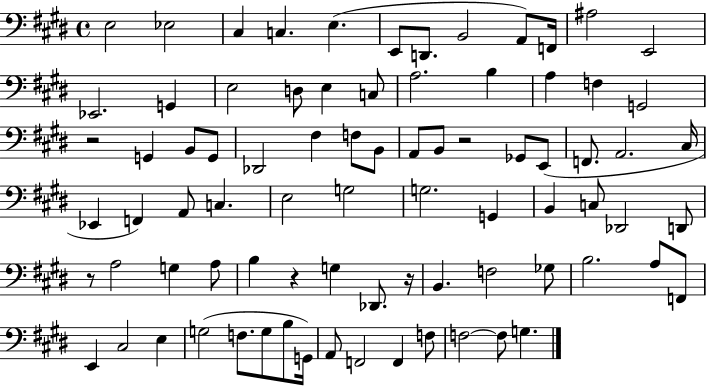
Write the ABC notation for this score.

X:1
T:
M:C
L:1/8
K:E clef=bass
E,4 _E,4 | C,2 =C,3 (E,3 | E,, =D,,3/2 B,,4 A,,) =F,,/2 | ^A,4 E,,4 |
_E,,6 =G,,2 | E,4 =D, E,2 =C, | A,6 B,2 | A,2 =F,2 =G,,4 |
z4 =G,,2 B,, =G,, | _D,,4 F,2 =F, B,, | A,, B,, z4 _G,, (E,, | =F,,3/2 A,,6 C,/2 |
_E,,2 =F,,2) A,, =C,3 | E,4 =G,4 | =G,6 =G,,2 | B,,2 =C, _D,,4 =D,, |
z A,4 =G,2 A, | B,2 z2 =G,2 _D,,3/2 z/2 | B,,3 =F,4 _G, | B,6 A, =F,, |
E,,2 C,4 E,2 | (=G,4 =F,3/2 =G, B, =G,,/2) | A,, =F,,4 =F,,2 =F, | =F,4- =F, =G,3 |]